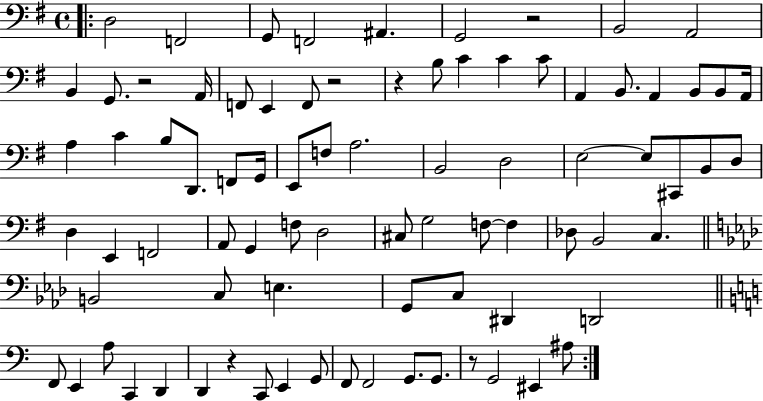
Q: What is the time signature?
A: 4/4